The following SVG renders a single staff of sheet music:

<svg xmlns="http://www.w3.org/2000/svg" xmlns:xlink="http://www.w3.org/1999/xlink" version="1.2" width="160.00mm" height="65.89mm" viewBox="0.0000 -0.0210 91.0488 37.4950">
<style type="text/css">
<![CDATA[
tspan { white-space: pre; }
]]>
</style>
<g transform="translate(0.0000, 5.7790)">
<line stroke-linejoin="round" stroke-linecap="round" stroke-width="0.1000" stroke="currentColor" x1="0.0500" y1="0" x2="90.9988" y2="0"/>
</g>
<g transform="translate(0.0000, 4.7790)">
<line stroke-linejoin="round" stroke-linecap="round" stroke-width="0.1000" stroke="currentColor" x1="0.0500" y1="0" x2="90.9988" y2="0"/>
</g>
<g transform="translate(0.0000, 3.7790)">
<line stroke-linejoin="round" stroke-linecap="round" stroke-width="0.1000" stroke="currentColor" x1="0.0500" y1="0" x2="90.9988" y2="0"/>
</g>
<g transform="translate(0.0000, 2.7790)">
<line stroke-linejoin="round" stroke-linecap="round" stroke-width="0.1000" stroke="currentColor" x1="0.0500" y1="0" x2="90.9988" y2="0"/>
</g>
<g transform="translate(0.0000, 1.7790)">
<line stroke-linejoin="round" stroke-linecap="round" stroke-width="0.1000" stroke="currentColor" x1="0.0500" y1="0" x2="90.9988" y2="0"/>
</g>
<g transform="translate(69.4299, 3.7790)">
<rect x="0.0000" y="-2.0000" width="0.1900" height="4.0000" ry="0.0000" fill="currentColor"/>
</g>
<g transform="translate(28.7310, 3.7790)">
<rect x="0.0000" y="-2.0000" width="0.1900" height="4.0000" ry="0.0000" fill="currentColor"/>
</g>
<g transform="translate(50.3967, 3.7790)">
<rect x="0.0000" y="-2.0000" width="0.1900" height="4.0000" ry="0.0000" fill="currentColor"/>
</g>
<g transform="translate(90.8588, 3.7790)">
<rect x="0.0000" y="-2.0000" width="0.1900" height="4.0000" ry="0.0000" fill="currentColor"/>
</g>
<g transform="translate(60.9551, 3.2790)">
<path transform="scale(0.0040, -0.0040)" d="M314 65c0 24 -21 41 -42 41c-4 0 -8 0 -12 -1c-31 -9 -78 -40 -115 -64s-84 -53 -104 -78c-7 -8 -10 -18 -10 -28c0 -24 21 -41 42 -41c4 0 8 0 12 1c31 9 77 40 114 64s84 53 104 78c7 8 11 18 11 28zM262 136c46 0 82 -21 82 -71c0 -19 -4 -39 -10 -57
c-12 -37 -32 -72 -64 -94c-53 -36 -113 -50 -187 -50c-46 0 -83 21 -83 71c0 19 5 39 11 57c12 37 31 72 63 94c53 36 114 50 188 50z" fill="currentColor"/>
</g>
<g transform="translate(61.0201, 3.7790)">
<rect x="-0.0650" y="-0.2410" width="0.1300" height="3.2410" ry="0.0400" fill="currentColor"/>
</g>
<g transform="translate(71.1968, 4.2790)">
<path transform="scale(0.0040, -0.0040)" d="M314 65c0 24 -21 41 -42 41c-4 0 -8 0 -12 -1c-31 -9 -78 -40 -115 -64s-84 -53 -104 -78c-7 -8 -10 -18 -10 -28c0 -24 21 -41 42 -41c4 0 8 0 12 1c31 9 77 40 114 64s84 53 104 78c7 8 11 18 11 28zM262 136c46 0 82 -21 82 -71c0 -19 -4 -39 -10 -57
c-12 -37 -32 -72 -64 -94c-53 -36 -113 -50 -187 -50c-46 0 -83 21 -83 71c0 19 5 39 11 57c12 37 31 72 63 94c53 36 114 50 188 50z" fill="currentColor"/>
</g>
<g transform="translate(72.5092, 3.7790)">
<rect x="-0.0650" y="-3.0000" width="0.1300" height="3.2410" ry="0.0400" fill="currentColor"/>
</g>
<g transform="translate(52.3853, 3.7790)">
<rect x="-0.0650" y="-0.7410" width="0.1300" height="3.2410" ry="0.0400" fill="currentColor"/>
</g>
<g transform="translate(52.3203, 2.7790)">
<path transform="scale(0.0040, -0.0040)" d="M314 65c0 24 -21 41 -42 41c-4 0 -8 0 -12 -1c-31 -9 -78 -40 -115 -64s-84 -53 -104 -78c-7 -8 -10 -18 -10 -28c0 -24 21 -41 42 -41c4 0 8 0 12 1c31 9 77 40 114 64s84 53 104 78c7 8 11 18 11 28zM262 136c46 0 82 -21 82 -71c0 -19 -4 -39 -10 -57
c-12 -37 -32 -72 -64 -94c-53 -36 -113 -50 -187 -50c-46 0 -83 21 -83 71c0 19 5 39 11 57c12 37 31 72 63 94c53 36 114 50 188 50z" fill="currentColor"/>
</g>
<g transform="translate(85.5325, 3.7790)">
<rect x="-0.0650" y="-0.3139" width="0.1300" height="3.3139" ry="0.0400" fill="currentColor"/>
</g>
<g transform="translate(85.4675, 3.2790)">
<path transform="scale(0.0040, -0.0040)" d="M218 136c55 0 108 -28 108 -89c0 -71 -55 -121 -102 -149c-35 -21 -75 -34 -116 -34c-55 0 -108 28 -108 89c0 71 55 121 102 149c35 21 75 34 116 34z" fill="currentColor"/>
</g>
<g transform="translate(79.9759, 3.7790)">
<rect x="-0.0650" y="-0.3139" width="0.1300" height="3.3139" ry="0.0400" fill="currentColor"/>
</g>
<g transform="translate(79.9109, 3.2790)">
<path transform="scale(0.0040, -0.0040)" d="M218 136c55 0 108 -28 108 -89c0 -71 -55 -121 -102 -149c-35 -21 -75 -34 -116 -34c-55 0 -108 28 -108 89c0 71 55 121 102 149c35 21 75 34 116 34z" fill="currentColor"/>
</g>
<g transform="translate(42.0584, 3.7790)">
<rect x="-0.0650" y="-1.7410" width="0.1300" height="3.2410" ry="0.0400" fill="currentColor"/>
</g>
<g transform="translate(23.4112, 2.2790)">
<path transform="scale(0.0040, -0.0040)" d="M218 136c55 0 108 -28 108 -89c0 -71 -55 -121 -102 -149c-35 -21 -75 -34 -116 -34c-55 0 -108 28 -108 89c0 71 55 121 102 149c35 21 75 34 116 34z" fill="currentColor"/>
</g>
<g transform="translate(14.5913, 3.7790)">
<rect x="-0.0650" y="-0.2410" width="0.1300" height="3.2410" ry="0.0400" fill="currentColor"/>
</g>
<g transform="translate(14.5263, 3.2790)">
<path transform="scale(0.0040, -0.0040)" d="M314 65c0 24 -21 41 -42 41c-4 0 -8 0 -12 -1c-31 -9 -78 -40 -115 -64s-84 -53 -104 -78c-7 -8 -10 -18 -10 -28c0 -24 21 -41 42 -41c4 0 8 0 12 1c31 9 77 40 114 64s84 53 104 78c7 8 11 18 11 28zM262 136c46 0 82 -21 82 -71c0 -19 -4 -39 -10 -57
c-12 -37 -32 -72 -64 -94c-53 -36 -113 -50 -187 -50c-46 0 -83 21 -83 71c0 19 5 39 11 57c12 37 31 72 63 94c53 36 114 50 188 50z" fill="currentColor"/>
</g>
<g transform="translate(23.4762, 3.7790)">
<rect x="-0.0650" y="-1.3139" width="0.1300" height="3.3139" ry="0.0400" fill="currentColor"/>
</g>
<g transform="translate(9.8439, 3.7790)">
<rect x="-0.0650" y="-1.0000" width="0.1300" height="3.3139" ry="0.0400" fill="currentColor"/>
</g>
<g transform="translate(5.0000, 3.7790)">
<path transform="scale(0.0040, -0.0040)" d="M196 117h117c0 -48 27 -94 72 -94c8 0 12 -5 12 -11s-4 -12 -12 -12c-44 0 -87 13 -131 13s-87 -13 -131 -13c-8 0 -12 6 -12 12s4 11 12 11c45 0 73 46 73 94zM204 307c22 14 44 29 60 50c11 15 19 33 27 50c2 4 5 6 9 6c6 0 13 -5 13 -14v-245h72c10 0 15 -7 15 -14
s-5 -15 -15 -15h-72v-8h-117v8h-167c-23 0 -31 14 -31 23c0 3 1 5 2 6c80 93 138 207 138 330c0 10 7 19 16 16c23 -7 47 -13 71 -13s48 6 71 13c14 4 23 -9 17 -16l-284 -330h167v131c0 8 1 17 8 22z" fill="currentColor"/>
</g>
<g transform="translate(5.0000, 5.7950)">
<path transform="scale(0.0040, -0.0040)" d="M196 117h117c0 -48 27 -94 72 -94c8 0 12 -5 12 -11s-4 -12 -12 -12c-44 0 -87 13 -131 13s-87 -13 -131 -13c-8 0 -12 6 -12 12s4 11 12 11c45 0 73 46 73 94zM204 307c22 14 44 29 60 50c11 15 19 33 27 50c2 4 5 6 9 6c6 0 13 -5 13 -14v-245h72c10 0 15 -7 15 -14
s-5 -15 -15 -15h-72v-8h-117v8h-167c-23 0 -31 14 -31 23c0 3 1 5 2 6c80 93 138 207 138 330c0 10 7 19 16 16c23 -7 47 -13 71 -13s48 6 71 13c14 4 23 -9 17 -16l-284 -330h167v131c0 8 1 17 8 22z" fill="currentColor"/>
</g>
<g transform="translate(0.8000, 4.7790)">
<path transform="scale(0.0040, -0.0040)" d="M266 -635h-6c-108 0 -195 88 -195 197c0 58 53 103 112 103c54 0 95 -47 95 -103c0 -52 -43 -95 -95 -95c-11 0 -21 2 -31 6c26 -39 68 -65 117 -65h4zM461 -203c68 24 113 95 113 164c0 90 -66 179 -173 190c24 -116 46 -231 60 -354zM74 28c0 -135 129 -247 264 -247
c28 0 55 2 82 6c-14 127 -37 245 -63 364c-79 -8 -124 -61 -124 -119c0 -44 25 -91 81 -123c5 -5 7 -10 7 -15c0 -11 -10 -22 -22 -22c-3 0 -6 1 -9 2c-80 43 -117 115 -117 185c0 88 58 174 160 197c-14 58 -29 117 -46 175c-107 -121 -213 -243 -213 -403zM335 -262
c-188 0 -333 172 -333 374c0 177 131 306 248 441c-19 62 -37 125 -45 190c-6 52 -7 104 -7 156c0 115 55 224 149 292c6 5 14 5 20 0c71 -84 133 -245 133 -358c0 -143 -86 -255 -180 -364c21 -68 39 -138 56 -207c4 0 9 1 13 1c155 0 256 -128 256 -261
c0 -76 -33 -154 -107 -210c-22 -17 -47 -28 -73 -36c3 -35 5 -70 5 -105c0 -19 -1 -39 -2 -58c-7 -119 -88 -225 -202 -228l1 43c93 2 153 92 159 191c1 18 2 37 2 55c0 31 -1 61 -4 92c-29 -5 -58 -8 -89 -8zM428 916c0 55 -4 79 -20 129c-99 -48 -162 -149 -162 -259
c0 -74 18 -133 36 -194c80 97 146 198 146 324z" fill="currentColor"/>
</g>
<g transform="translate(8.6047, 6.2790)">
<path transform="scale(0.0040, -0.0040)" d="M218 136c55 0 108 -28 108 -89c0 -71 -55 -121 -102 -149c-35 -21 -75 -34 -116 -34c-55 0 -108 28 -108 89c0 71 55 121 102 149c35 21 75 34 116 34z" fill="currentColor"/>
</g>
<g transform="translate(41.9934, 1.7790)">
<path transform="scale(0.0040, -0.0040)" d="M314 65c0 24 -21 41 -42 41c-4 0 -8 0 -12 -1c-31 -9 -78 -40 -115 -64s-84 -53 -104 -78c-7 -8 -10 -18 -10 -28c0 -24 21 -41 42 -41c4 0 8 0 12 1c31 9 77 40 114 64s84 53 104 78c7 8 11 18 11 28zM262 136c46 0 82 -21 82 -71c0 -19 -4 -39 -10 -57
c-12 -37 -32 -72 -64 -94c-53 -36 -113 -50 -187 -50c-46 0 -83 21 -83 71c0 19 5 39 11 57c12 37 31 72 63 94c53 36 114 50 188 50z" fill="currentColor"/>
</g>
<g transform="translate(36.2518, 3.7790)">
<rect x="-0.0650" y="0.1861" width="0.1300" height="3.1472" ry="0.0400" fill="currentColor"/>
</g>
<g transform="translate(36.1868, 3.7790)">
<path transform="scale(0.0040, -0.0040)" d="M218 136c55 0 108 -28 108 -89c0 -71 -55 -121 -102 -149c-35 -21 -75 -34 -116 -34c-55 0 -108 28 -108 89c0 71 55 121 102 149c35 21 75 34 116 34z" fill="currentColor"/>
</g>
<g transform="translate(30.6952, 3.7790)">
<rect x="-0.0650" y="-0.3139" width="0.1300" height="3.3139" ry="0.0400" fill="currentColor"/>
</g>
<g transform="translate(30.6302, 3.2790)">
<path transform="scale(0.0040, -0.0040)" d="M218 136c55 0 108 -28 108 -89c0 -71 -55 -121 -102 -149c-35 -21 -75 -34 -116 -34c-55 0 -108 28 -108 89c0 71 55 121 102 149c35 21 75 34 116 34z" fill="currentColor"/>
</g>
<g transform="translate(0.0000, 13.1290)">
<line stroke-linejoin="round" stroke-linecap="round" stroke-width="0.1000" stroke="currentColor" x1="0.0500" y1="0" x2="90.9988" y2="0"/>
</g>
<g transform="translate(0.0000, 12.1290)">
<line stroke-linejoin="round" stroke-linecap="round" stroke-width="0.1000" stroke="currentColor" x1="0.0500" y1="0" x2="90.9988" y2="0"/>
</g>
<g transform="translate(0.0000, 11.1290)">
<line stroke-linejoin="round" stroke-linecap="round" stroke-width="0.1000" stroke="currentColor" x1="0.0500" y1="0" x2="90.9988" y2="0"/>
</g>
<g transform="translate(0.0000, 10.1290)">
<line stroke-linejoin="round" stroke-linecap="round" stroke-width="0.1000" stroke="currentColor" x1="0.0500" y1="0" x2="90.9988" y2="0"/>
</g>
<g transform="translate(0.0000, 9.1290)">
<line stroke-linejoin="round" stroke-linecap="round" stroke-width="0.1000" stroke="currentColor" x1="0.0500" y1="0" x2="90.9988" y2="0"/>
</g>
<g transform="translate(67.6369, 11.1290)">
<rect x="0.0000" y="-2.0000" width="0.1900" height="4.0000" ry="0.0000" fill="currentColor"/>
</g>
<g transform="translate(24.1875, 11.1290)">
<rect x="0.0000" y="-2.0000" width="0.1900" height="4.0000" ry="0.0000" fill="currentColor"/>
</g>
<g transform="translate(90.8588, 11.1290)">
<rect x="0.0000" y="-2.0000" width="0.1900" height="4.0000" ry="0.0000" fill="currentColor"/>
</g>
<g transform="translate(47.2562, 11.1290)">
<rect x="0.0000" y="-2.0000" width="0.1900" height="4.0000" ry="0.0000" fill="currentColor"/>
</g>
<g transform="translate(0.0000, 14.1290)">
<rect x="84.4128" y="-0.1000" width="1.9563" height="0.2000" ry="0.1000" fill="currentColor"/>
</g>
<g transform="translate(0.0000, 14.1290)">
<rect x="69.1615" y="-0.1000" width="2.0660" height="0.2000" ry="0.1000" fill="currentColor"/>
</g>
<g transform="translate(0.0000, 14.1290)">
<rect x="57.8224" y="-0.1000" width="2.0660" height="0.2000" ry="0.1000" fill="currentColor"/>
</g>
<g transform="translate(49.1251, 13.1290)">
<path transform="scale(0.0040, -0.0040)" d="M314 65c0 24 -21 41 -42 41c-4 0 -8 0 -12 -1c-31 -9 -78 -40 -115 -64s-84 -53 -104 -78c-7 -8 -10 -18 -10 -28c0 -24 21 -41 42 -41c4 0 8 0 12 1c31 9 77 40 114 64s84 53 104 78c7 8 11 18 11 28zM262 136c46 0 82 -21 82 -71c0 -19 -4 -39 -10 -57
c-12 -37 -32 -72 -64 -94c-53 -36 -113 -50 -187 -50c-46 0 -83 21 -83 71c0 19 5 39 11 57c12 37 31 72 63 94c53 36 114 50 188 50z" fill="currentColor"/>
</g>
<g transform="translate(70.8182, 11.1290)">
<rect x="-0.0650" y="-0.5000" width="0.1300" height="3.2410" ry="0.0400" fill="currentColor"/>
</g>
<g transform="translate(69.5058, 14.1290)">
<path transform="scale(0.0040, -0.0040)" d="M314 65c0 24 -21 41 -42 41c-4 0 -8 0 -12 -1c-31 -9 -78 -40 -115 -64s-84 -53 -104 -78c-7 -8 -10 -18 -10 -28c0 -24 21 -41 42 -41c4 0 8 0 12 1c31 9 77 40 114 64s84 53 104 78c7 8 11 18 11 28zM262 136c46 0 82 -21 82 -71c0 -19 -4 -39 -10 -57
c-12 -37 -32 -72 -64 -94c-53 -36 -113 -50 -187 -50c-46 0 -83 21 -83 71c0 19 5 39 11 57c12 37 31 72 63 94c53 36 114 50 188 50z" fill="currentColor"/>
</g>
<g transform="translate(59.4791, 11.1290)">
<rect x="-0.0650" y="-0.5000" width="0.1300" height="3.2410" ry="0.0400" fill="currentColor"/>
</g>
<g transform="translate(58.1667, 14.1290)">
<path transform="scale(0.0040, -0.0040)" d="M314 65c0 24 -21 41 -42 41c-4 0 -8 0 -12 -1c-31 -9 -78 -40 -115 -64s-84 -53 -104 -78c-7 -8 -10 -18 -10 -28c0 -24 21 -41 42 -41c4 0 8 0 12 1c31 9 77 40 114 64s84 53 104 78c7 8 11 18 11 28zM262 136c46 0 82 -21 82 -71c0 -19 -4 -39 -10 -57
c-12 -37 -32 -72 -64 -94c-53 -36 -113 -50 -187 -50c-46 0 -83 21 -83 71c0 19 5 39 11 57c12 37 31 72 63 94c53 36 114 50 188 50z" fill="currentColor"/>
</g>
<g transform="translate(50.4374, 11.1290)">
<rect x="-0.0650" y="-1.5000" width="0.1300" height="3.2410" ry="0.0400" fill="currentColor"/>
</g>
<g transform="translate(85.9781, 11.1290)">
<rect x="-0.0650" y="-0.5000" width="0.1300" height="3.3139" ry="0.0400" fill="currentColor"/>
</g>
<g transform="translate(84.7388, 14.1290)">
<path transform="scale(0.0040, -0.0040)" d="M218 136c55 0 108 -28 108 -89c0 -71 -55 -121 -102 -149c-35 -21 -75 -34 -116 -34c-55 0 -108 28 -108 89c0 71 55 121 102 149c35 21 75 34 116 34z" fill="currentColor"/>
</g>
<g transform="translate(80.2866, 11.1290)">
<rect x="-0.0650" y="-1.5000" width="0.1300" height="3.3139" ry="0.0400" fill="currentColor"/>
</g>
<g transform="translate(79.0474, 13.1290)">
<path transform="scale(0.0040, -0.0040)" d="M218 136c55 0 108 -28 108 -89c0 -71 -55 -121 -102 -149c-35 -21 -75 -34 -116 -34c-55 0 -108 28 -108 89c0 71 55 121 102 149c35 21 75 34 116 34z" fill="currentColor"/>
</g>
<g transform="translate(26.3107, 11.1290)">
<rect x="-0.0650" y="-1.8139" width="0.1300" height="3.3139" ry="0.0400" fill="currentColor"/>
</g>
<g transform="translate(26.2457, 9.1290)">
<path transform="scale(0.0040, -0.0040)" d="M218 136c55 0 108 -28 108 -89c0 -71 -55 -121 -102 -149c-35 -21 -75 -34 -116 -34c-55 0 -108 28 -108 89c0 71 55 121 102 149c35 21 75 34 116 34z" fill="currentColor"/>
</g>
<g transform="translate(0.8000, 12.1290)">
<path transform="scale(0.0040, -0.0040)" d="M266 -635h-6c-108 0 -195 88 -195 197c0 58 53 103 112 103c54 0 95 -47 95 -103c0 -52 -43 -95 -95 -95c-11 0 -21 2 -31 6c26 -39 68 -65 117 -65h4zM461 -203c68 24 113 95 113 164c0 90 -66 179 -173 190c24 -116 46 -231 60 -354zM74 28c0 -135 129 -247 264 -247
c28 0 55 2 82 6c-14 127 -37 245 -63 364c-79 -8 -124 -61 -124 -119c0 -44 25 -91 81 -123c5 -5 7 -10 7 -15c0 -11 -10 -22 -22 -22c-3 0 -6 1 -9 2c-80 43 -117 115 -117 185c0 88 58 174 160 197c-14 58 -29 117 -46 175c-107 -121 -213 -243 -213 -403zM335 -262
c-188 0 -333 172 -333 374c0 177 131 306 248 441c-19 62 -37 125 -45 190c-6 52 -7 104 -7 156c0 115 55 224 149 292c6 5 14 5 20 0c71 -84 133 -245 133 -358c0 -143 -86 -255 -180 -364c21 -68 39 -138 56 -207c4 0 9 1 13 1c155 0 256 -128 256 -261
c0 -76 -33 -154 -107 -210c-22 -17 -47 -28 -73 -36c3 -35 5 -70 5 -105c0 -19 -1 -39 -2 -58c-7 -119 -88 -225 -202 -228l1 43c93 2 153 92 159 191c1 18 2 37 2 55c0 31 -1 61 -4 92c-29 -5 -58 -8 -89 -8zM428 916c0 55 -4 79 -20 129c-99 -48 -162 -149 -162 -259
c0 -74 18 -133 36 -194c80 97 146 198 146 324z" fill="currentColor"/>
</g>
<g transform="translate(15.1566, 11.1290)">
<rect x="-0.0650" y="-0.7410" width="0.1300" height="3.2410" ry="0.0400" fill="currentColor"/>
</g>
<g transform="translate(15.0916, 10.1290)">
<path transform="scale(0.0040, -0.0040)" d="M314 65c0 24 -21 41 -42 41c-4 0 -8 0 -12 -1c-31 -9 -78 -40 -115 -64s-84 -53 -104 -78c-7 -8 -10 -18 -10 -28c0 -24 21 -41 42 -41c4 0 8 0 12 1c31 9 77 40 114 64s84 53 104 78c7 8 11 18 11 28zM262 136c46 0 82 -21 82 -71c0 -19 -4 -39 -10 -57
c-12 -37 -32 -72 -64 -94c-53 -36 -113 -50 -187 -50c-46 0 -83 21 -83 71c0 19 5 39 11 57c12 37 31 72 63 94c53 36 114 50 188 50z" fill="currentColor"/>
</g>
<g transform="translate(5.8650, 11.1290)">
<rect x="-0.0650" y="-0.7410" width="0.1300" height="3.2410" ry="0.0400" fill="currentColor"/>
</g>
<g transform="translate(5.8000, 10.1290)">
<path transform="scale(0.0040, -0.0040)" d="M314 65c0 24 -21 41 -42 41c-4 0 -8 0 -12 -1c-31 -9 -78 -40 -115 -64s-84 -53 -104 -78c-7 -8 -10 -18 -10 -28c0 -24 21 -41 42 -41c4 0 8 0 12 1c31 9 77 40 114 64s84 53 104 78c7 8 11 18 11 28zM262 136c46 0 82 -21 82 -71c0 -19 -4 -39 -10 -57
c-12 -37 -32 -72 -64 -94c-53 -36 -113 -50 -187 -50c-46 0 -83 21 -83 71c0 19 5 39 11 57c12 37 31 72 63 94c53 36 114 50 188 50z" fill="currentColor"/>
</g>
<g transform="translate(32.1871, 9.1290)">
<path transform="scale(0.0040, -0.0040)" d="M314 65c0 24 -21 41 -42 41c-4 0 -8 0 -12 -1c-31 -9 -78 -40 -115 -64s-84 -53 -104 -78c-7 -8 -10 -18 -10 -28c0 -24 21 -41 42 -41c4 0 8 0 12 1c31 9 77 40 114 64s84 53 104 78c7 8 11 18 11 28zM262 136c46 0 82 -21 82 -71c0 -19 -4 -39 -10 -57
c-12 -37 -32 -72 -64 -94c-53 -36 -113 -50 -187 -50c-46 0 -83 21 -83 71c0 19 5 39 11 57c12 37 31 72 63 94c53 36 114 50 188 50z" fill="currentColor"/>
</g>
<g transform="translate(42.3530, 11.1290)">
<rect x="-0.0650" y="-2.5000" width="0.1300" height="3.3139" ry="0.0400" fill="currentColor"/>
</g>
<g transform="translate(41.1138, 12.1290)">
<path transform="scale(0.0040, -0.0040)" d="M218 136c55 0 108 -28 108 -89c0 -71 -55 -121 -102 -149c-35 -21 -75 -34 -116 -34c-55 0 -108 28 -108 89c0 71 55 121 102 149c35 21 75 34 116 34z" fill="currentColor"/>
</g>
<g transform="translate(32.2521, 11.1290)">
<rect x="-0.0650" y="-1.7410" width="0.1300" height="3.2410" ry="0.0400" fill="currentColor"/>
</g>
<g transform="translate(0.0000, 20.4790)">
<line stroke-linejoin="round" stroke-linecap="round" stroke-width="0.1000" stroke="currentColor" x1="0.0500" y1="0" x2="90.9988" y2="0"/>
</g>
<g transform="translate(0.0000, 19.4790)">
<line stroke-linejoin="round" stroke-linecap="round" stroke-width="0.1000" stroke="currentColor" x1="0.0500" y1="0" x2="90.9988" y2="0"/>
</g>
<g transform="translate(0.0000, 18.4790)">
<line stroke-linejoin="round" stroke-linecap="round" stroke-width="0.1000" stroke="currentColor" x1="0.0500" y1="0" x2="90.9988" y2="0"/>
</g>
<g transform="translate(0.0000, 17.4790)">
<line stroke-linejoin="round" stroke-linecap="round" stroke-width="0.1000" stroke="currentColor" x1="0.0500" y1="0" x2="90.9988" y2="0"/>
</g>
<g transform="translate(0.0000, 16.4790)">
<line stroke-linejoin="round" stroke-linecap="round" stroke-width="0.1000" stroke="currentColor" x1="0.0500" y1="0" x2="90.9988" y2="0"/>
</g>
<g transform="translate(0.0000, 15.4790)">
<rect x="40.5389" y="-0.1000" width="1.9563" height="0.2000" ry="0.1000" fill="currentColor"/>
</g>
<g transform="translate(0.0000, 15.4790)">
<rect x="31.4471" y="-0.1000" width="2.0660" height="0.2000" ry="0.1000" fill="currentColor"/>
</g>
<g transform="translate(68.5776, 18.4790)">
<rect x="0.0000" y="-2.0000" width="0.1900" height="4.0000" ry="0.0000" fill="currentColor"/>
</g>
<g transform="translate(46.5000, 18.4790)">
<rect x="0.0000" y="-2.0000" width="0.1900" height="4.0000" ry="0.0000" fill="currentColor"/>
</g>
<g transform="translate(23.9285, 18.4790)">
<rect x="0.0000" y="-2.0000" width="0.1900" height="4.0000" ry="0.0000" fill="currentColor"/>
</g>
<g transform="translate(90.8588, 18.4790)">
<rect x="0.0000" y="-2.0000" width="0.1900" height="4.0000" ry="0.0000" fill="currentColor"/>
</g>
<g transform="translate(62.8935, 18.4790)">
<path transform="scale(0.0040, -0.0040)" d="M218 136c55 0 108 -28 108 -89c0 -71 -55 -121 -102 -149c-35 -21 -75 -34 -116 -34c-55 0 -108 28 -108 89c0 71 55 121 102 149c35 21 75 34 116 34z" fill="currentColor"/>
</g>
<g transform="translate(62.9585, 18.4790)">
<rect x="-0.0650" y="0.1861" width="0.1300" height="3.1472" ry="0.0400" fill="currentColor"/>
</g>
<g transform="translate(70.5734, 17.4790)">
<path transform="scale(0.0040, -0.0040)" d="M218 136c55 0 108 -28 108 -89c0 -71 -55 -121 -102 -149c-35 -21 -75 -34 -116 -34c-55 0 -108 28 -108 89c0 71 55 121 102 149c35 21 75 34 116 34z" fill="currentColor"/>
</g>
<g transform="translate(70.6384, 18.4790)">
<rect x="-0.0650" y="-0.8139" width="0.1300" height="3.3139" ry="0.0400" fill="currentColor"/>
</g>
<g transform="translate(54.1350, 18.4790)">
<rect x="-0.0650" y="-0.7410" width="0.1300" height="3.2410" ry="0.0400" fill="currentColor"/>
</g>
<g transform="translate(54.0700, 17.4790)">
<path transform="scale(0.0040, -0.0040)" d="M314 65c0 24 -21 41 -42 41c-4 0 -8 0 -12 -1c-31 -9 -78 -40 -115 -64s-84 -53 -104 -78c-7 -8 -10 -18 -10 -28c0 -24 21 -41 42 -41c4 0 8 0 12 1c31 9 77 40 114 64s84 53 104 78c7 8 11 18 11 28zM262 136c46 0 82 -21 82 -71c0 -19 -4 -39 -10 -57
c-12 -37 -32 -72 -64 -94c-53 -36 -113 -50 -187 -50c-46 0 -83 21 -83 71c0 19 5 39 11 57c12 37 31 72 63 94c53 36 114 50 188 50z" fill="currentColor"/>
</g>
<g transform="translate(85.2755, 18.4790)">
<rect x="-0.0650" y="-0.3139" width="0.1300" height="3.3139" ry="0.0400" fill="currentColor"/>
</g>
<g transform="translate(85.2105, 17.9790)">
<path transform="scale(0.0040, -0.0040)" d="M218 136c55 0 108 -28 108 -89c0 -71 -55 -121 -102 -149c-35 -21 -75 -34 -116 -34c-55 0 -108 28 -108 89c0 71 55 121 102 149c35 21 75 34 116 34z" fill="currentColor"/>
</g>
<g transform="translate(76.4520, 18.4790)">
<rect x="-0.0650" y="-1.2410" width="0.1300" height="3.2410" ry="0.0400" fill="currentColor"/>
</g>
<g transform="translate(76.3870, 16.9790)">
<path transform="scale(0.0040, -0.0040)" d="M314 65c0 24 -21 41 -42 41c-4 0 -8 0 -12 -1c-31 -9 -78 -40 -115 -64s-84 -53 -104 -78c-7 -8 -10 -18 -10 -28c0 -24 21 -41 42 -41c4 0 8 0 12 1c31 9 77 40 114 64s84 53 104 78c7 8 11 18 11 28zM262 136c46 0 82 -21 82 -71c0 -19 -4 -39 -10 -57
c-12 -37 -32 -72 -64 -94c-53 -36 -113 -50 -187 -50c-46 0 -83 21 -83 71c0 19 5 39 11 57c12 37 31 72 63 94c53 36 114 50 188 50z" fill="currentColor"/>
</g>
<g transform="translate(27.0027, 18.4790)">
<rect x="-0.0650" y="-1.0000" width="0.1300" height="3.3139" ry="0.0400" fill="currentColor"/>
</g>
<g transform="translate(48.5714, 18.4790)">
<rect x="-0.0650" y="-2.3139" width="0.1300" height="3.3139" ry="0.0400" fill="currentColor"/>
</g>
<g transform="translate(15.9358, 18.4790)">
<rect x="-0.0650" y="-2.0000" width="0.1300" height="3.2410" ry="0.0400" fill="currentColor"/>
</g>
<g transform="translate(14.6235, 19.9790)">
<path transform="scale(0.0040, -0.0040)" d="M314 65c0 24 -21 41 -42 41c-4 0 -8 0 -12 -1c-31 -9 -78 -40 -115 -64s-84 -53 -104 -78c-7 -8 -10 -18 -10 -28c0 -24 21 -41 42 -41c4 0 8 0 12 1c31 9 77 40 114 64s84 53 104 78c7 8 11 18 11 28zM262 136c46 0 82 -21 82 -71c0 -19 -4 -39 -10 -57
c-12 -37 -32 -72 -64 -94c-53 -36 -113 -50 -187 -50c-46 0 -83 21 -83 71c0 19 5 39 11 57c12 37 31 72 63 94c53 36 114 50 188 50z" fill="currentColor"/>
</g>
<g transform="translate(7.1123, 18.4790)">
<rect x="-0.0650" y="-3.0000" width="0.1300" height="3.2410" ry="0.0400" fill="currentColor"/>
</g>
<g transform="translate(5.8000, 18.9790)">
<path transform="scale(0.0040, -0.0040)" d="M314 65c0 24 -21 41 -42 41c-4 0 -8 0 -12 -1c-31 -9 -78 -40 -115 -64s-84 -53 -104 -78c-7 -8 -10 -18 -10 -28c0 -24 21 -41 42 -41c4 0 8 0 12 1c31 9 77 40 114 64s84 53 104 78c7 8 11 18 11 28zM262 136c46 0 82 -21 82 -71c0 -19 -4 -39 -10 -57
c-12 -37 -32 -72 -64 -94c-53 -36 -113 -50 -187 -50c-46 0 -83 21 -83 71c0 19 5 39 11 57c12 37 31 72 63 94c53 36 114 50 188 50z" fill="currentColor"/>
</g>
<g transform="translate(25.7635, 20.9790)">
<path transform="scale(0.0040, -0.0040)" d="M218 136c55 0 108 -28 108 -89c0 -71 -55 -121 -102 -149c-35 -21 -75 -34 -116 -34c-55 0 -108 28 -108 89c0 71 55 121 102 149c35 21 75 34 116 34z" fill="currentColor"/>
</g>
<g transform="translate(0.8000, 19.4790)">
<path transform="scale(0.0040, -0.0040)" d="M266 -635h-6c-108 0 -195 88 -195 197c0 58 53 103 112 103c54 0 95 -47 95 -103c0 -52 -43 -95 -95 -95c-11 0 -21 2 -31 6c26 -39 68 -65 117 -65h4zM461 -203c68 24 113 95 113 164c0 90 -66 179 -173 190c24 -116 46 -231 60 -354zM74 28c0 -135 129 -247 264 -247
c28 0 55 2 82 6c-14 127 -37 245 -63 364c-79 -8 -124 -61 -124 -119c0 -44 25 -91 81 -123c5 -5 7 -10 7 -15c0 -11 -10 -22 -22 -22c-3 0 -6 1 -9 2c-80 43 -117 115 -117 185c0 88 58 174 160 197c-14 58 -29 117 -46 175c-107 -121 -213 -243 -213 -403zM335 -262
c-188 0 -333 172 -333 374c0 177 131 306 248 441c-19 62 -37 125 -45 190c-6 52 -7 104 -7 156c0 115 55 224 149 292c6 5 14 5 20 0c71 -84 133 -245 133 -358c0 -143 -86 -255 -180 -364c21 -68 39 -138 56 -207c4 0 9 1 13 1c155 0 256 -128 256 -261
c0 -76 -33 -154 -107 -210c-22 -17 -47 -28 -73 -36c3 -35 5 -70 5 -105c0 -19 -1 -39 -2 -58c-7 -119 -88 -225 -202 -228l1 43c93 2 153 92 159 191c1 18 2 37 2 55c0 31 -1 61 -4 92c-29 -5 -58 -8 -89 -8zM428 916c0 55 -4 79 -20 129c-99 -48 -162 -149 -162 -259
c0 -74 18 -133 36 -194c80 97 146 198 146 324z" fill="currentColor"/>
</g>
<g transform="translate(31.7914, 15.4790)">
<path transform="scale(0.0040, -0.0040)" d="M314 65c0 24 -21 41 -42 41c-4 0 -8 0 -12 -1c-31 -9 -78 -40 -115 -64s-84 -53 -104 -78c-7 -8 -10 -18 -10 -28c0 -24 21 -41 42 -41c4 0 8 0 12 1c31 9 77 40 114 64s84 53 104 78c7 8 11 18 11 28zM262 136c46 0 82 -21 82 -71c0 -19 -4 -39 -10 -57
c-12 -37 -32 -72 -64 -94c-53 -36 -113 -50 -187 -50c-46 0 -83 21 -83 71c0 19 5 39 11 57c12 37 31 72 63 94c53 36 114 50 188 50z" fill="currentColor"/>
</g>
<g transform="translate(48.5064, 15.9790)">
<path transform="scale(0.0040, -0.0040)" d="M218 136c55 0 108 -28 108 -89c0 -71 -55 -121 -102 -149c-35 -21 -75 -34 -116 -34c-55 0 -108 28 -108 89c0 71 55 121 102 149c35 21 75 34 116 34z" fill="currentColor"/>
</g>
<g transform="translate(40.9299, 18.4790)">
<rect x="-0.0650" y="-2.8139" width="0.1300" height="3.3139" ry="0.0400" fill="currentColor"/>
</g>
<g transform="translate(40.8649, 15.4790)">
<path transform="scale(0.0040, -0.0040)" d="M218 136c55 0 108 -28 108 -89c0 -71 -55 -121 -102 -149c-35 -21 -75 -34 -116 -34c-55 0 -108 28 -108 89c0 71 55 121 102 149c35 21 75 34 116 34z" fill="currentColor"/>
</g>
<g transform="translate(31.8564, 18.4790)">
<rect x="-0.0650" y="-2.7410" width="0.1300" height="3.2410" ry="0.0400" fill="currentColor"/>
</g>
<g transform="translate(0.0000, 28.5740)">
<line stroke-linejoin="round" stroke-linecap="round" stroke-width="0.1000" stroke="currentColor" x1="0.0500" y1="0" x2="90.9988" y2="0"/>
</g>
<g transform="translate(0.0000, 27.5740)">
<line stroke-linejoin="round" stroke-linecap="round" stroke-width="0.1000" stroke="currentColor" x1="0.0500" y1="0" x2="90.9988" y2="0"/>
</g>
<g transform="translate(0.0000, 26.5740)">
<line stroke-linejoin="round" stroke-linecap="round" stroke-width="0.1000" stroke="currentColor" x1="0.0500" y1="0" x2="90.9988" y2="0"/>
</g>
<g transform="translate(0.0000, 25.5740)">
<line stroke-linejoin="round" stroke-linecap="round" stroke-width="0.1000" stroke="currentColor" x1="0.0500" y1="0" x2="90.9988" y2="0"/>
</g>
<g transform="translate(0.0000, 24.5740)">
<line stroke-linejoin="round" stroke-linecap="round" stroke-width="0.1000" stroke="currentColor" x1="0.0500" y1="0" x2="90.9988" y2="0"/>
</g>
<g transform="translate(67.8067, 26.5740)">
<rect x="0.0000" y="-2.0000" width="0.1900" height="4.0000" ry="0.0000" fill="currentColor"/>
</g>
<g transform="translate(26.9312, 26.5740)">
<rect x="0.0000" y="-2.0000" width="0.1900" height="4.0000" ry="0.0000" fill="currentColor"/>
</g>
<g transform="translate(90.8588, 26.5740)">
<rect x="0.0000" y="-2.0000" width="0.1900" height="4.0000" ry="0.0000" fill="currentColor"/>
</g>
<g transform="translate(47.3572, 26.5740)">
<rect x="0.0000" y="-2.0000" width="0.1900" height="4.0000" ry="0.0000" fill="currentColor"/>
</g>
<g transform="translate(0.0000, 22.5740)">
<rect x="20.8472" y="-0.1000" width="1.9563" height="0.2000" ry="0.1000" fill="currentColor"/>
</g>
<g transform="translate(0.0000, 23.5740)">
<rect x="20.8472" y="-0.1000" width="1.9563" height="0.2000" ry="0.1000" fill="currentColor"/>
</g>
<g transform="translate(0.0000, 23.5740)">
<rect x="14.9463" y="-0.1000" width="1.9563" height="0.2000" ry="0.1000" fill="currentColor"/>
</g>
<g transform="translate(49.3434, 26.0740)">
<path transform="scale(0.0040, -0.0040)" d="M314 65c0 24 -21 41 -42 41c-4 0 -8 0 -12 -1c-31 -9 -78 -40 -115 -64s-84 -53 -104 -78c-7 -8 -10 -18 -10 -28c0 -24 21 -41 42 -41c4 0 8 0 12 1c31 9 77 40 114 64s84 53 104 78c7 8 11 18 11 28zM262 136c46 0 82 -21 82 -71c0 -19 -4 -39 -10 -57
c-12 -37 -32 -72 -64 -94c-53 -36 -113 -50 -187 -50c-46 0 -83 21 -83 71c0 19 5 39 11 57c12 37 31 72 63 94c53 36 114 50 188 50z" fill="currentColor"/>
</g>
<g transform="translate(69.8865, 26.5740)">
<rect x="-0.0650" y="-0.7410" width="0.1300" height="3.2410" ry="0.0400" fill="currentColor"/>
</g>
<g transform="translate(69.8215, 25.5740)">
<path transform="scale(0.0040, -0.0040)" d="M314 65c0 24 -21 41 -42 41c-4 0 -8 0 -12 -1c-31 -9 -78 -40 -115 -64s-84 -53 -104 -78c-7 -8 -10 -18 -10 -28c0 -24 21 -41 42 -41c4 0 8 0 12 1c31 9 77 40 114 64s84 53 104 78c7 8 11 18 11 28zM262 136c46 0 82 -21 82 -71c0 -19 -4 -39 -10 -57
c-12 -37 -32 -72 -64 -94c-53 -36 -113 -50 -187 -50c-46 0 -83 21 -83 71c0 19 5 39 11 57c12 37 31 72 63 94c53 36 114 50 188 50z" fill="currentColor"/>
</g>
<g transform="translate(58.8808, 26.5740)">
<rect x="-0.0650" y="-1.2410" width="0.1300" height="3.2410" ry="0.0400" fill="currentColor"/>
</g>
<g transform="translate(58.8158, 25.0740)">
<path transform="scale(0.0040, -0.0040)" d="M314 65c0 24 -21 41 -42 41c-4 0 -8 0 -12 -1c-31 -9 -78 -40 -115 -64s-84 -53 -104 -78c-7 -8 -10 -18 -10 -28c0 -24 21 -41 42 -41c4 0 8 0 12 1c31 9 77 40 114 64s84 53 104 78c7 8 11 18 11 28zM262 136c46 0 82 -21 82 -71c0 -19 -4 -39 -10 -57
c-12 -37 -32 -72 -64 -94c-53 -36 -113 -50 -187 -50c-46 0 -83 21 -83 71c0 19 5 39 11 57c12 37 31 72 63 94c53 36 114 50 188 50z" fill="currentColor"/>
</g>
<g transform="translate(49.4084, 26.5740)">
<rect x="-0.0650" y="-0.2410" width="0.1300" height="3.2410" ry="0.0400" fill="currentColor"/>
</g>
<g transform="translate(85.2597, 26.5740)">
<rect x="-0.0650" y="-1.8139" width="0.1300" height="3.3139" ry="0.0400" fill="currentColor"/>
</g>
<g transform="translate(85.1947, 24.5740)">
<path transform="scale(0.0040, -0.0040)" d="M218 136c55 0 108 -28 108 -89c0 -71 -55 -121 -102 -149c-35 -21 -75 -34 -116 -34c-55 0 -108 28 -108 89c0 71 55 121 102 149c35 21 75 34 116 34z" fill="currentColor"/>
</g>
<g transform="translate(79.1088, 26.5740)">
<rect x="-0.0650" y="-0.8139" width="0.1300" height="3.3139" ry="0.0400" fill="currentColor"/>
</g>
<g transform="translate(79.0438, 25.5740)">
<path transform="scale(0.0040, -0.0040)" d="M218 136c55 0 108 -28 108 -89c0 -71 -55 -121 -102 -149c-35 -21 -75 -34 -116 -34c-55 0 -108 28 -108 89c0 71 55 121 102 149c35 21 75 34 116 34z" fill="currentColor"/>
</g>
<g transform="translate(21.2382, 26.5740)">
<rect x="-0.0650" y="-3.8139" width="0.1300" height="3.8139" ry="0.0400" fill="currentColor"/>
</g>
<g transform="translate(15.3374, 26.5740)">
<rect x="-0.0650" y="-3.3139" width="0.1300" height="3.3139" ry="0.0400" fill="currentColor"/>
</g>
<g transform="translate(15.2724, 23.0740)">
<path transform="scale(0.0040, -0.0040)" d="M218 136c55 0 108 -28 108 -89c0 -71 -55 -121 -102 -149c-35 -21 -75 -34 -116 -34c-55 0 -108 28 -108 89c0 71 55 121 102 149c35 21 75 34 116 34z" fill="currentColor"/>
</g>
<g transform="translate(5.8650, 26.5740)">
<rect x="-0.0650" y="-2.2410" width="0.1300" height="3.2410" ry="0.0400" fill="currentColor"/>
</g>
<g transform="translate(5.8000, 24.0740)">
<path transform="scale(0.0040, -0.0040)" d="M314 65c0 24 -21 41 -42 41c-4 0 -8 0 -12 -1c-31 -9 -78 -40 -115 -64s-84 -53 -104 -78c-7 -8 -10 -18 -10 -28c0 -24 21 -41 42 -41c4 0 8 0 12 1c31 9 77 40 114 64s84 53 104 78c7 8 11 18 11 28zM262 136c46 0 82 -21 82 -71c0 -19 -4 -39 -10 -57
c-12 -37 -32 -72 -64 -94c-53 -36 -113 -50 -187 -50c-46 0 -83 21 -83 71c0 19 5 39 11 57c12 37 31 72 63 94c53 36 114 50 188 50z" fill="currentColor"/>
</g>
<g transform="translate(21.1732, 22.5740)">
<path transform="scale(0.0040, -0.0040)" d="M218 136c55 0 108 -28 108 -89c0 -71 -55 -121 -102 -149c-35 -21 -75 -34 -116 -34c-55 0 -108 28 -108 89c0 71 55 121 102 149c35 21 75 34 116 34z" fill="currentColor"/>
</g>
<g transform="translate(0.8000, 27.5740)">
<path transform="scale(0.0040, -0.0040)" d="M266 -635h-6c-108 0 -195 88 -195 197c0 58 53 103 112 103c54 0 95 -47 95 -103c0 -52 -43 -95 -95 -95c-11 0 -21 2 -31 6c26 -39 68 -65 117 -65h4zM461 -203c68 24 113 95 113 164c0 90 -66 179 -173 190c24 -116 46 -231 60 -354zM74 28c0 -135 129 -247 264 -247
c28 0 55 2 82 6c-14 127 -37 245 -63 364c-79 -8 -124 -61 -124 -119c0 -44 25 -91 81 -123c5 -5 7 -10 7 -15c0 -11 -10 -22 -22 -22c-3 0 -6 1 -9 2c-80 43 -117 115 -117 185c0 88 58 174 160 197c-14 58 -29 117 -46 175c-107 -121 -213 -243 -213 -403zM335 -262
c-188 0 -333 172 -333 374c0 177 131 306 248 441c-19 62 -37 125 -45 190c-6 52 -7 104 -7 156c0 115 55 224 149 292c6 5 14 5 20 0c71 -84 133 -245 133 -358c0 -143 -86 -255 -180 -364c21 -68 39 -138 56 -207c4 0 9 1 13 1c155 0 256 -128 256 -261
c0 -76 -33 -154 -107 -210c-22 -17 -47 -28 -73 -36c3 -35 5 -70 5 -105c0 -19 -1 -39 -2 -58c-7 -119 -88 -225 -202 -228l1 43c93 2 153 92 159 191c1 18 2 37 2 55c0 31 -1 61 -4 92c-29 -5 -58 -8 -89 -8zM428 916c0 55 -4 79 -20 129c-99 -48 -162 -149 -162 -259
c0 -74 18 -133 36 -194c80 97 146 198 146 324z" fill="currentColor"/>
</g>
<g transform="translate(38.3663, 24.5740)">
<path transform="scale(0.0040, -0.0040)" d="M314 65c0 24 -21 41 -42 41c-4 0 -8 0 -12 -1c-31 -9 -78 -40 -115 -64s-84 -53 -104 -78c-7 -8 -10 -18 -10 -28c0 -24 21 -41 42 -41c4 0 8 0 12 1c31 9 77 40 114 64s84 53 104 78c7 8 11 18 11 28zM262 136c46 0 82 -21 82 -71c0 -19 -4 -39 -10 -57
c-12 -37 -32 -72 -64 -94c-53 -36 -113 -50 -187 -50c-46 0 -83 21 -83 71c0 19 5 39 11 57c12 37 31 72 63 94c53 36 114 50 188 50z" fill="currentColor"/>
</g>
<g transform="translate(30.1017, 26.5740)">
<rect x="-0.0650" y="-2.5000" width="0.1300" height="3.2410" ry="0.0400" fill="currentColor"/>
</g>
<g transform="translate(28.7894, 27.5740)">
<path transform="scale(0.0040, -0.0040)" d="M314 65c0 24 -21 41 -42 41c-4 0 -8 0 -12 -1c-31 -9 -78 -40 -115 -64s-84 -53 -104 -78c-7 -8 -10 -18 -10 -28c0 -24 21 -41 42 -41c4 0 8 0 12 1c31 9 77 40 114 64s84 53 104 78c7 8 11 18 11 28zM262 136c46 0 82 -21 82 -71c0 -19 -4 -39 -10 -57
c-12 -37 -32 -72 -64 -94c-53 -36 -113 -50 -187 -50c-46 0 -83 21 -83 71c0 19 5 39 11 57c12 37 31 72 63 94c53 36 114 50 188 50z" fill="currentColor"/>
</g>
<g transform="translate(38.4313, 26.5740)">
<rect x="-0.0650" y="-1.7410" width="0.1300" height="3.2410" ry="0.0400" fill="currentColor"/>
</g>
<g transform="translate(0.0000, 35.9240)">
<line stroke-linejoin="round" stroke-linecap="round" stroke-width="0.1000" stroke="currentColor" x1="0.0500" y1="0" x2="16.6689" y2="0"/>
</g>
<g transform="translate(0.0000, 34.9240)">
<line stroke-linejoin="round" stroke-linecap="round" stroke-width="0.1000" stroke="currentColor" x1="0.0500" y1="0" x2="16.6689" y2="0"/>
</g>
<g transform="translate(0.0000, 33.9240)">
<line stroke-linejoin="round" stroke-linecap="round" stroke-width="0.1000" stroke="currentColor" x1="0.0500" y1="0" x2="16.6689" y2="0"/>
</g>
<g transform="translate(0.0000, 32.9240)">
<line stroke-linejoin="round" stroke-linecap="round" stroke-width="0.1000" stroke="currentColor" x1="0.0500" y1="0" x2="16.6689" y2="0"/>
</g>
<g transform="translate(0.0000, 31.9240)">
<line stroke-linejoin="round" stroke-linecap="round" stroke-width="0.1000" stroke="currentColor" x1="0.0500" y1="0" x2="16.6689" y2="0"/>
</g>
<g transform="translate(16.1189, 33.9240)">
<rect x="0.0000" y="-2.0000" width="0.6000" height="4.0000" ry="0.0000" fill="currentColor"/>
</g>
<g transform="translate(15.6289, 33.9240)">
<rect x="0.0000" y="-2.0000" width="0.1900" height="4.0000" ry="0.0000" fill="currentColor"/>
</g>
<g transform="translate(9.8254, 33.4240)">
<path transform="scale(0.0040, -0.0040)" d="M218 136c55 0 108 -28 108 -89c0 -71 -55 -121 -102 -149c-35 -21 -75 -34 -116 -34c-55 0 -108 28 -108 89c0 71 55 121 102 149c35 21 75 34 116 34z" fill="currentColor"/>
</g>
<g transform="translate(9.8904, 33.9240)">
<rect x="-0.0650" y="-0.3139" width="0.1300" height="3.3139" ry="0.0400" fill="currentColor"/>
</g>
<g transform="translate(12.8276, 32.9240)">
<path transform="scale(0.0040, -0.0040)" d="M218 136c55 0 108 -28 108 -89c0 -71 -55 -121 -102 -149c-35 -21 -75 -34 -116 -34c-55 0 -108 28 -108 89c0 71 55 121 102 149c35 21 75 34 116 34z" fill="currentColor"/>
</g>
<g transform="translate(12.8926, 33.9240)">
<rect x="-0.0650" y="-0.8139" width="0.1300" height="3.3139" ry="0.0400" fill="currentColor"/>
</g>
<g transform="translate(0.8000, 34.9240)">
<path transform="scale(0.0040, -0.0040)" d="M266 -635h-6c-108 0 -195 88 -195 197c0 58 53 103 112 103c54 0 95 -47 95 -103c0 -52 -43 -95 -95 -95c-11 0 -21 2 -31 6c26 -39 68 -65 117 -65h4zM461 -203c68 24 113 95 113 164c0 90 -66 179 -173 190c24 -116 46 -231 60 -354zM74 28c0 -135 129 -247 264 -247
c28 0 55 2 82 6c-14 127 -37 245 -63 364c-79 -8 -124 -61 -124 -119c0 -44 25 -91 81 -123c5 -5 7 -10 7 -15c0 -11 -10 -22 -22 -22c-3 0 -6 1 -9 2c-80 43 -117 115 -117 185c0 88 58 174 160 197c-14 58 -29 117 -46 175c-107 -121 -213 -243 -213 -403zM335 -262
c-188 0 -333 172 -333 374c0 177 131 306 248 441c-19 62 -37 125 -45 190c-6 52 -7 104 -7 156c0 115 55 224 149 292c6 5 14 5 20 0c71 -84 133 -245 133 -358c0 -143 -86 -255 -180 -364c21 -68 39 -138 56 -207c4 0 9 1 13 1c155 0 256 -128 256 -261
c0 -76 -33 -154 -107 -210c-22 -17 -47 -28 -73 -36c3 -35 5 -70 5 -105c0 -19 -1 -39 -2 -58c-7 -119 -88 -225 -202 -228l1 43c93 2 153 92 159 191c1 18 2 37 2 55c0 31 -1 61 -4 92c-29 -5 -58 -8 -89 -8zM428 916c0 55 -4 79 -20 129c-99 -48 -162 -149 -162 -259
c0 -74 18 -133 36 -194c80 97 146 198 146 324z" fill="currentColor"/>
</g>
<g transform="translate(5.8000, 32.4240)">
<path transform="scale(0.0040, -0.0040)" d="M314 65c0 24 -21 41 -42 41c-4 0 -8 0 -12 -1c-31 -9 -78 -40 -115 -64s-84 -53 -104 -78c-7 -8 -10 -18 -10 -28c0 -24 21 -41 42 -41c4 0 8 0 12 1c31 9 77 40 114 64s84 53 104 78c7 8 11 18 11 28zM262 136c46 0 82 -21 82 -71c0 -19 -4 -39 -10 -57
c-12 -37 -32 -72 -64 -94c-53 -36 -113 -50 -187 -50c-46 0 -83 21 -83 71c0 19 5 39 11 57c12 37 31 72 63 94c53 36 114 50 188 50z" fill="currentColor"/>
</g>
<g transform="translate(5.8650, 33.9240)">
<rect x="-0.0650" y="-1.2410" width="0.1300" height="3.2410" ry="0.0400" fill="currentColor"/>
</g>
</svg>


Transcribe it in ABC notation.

X:1
T:
M:4/4
L:1/8
K:C
D2 c4 e2 | c2 B2 f4 | d4 c4 | A4 c2 c2 |
d4 d4 | f2 f4 G2 | E4 C4 | C4 E2 C2 |
A4 F4 | D2 a4 a2 | g2 d4 B2 | d2 e4 c2 |
g4 b2 c'2 | G4 f4 | c4 e4 | d4 d2 f2 |
e4 c2 d2 |]